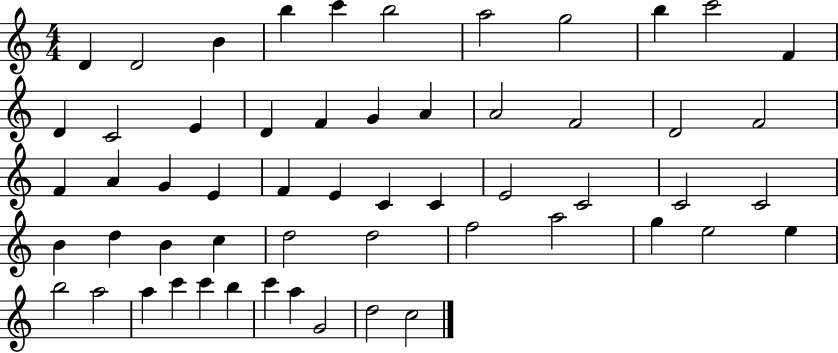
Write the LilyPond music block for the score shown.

{
  \clef treble
  \numericTimeSignature
  \time 4/4
  \key c \major
  d'4 d'2 b'4 | b''4 c'''4 b''2 | a''2 g''2 | b''4 c'''2 f'4 | \break d'4 c'2 e'4 | d'4 f'4 g'4 a'4 | a'2 f'2 | d'2 f'2 | \break f'4 a'4 g'4 e'4 | f'4 e'4 c'4 c'4 | e'2 c'2 | c'2 c'2 | \break b'4 d''4 b'4 c''4 | d''2 d''2 | f''2 a''2 | g''4 e''2 e''4 | \break b''2 a''2 | a''4 c'''4 c'''4 b''4 | c'''4 a''4 g'2 | d''2 c''2 | \break \bar "|."
}